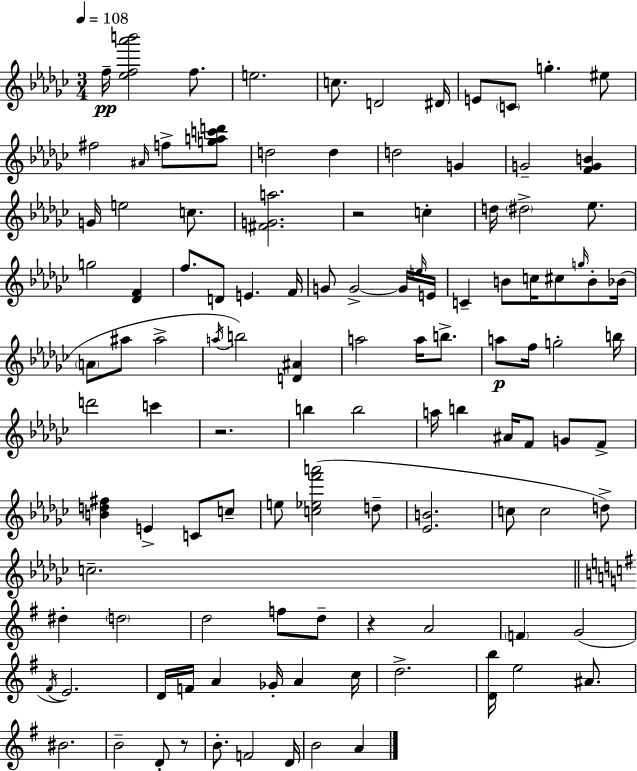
{
  \clef treble
  \numericTimeSignature
  \time 3/4
  \key ees \minor
  \tempo 4 = 108
  f''16--\pp <ees'' f'' aes''' b'''>2 f''8. | e''2. | c''8. d'2 dis'16 | e'8 \parenthesize c'8 g''4.-. eis''8 | \break fis''2 \grace { ais'16 } f''8-> <g'' a'' c''' d'''>8 | d''2 d''4 | d''2 g'4 | g'2-- <f' g' b'>4 | \break g'16 e''2 c''8. | <fis' g' a''>2. | r2 c''4-. | d''16 \parenthesize dis''2-> ees''8. | \break g''2 <des' f'>4 | f''8. d'8 e'4. f'16 | g'8 g'2->~ g'16 \grace { e''16 } e'16 | c'4-- b'8 c''16 cis''8 \grace { g''16 } b'8-. bes'16( | \break \parenthesize a'8 ais''8 ais''2-> | \acciaccatura { a''16 } b''2) <d' ais'>4 | a''2 a''16 b''8.-> | a''8\p f''16 g''2-. b''16 | \break d'''2 c'''4 | r2. | b''4 b''2 | a''16 b''4 ais'16 f'8 g'8 f'8-> | \break <b' d'' fis''>4 e'4-> c'8 c''8-- | e''8 <c'' ees'' f''' a'''>2( d''8-- | <ees' b'>2. | c''8 c''2 d''8->) | \break c''2.-- | \bar "||" \break \key g \major dis''4-. \parenthesize d''2 | d''2 f''8 d''8-- | r4 a'2 | \parenthesize f'4 g'2( | \break \acciaccatura { fis'16 } e'2.) | d'16 f'16 a'4 ges'16-. a'4 c''16 | d''2.-> | <d' b''>16 e''2 ais'8. | \break bis'2. | b'2-- d'8-. r8 | b'8.-. f'2 d'16 | b'2 a'4 | \break \bar "|."
}